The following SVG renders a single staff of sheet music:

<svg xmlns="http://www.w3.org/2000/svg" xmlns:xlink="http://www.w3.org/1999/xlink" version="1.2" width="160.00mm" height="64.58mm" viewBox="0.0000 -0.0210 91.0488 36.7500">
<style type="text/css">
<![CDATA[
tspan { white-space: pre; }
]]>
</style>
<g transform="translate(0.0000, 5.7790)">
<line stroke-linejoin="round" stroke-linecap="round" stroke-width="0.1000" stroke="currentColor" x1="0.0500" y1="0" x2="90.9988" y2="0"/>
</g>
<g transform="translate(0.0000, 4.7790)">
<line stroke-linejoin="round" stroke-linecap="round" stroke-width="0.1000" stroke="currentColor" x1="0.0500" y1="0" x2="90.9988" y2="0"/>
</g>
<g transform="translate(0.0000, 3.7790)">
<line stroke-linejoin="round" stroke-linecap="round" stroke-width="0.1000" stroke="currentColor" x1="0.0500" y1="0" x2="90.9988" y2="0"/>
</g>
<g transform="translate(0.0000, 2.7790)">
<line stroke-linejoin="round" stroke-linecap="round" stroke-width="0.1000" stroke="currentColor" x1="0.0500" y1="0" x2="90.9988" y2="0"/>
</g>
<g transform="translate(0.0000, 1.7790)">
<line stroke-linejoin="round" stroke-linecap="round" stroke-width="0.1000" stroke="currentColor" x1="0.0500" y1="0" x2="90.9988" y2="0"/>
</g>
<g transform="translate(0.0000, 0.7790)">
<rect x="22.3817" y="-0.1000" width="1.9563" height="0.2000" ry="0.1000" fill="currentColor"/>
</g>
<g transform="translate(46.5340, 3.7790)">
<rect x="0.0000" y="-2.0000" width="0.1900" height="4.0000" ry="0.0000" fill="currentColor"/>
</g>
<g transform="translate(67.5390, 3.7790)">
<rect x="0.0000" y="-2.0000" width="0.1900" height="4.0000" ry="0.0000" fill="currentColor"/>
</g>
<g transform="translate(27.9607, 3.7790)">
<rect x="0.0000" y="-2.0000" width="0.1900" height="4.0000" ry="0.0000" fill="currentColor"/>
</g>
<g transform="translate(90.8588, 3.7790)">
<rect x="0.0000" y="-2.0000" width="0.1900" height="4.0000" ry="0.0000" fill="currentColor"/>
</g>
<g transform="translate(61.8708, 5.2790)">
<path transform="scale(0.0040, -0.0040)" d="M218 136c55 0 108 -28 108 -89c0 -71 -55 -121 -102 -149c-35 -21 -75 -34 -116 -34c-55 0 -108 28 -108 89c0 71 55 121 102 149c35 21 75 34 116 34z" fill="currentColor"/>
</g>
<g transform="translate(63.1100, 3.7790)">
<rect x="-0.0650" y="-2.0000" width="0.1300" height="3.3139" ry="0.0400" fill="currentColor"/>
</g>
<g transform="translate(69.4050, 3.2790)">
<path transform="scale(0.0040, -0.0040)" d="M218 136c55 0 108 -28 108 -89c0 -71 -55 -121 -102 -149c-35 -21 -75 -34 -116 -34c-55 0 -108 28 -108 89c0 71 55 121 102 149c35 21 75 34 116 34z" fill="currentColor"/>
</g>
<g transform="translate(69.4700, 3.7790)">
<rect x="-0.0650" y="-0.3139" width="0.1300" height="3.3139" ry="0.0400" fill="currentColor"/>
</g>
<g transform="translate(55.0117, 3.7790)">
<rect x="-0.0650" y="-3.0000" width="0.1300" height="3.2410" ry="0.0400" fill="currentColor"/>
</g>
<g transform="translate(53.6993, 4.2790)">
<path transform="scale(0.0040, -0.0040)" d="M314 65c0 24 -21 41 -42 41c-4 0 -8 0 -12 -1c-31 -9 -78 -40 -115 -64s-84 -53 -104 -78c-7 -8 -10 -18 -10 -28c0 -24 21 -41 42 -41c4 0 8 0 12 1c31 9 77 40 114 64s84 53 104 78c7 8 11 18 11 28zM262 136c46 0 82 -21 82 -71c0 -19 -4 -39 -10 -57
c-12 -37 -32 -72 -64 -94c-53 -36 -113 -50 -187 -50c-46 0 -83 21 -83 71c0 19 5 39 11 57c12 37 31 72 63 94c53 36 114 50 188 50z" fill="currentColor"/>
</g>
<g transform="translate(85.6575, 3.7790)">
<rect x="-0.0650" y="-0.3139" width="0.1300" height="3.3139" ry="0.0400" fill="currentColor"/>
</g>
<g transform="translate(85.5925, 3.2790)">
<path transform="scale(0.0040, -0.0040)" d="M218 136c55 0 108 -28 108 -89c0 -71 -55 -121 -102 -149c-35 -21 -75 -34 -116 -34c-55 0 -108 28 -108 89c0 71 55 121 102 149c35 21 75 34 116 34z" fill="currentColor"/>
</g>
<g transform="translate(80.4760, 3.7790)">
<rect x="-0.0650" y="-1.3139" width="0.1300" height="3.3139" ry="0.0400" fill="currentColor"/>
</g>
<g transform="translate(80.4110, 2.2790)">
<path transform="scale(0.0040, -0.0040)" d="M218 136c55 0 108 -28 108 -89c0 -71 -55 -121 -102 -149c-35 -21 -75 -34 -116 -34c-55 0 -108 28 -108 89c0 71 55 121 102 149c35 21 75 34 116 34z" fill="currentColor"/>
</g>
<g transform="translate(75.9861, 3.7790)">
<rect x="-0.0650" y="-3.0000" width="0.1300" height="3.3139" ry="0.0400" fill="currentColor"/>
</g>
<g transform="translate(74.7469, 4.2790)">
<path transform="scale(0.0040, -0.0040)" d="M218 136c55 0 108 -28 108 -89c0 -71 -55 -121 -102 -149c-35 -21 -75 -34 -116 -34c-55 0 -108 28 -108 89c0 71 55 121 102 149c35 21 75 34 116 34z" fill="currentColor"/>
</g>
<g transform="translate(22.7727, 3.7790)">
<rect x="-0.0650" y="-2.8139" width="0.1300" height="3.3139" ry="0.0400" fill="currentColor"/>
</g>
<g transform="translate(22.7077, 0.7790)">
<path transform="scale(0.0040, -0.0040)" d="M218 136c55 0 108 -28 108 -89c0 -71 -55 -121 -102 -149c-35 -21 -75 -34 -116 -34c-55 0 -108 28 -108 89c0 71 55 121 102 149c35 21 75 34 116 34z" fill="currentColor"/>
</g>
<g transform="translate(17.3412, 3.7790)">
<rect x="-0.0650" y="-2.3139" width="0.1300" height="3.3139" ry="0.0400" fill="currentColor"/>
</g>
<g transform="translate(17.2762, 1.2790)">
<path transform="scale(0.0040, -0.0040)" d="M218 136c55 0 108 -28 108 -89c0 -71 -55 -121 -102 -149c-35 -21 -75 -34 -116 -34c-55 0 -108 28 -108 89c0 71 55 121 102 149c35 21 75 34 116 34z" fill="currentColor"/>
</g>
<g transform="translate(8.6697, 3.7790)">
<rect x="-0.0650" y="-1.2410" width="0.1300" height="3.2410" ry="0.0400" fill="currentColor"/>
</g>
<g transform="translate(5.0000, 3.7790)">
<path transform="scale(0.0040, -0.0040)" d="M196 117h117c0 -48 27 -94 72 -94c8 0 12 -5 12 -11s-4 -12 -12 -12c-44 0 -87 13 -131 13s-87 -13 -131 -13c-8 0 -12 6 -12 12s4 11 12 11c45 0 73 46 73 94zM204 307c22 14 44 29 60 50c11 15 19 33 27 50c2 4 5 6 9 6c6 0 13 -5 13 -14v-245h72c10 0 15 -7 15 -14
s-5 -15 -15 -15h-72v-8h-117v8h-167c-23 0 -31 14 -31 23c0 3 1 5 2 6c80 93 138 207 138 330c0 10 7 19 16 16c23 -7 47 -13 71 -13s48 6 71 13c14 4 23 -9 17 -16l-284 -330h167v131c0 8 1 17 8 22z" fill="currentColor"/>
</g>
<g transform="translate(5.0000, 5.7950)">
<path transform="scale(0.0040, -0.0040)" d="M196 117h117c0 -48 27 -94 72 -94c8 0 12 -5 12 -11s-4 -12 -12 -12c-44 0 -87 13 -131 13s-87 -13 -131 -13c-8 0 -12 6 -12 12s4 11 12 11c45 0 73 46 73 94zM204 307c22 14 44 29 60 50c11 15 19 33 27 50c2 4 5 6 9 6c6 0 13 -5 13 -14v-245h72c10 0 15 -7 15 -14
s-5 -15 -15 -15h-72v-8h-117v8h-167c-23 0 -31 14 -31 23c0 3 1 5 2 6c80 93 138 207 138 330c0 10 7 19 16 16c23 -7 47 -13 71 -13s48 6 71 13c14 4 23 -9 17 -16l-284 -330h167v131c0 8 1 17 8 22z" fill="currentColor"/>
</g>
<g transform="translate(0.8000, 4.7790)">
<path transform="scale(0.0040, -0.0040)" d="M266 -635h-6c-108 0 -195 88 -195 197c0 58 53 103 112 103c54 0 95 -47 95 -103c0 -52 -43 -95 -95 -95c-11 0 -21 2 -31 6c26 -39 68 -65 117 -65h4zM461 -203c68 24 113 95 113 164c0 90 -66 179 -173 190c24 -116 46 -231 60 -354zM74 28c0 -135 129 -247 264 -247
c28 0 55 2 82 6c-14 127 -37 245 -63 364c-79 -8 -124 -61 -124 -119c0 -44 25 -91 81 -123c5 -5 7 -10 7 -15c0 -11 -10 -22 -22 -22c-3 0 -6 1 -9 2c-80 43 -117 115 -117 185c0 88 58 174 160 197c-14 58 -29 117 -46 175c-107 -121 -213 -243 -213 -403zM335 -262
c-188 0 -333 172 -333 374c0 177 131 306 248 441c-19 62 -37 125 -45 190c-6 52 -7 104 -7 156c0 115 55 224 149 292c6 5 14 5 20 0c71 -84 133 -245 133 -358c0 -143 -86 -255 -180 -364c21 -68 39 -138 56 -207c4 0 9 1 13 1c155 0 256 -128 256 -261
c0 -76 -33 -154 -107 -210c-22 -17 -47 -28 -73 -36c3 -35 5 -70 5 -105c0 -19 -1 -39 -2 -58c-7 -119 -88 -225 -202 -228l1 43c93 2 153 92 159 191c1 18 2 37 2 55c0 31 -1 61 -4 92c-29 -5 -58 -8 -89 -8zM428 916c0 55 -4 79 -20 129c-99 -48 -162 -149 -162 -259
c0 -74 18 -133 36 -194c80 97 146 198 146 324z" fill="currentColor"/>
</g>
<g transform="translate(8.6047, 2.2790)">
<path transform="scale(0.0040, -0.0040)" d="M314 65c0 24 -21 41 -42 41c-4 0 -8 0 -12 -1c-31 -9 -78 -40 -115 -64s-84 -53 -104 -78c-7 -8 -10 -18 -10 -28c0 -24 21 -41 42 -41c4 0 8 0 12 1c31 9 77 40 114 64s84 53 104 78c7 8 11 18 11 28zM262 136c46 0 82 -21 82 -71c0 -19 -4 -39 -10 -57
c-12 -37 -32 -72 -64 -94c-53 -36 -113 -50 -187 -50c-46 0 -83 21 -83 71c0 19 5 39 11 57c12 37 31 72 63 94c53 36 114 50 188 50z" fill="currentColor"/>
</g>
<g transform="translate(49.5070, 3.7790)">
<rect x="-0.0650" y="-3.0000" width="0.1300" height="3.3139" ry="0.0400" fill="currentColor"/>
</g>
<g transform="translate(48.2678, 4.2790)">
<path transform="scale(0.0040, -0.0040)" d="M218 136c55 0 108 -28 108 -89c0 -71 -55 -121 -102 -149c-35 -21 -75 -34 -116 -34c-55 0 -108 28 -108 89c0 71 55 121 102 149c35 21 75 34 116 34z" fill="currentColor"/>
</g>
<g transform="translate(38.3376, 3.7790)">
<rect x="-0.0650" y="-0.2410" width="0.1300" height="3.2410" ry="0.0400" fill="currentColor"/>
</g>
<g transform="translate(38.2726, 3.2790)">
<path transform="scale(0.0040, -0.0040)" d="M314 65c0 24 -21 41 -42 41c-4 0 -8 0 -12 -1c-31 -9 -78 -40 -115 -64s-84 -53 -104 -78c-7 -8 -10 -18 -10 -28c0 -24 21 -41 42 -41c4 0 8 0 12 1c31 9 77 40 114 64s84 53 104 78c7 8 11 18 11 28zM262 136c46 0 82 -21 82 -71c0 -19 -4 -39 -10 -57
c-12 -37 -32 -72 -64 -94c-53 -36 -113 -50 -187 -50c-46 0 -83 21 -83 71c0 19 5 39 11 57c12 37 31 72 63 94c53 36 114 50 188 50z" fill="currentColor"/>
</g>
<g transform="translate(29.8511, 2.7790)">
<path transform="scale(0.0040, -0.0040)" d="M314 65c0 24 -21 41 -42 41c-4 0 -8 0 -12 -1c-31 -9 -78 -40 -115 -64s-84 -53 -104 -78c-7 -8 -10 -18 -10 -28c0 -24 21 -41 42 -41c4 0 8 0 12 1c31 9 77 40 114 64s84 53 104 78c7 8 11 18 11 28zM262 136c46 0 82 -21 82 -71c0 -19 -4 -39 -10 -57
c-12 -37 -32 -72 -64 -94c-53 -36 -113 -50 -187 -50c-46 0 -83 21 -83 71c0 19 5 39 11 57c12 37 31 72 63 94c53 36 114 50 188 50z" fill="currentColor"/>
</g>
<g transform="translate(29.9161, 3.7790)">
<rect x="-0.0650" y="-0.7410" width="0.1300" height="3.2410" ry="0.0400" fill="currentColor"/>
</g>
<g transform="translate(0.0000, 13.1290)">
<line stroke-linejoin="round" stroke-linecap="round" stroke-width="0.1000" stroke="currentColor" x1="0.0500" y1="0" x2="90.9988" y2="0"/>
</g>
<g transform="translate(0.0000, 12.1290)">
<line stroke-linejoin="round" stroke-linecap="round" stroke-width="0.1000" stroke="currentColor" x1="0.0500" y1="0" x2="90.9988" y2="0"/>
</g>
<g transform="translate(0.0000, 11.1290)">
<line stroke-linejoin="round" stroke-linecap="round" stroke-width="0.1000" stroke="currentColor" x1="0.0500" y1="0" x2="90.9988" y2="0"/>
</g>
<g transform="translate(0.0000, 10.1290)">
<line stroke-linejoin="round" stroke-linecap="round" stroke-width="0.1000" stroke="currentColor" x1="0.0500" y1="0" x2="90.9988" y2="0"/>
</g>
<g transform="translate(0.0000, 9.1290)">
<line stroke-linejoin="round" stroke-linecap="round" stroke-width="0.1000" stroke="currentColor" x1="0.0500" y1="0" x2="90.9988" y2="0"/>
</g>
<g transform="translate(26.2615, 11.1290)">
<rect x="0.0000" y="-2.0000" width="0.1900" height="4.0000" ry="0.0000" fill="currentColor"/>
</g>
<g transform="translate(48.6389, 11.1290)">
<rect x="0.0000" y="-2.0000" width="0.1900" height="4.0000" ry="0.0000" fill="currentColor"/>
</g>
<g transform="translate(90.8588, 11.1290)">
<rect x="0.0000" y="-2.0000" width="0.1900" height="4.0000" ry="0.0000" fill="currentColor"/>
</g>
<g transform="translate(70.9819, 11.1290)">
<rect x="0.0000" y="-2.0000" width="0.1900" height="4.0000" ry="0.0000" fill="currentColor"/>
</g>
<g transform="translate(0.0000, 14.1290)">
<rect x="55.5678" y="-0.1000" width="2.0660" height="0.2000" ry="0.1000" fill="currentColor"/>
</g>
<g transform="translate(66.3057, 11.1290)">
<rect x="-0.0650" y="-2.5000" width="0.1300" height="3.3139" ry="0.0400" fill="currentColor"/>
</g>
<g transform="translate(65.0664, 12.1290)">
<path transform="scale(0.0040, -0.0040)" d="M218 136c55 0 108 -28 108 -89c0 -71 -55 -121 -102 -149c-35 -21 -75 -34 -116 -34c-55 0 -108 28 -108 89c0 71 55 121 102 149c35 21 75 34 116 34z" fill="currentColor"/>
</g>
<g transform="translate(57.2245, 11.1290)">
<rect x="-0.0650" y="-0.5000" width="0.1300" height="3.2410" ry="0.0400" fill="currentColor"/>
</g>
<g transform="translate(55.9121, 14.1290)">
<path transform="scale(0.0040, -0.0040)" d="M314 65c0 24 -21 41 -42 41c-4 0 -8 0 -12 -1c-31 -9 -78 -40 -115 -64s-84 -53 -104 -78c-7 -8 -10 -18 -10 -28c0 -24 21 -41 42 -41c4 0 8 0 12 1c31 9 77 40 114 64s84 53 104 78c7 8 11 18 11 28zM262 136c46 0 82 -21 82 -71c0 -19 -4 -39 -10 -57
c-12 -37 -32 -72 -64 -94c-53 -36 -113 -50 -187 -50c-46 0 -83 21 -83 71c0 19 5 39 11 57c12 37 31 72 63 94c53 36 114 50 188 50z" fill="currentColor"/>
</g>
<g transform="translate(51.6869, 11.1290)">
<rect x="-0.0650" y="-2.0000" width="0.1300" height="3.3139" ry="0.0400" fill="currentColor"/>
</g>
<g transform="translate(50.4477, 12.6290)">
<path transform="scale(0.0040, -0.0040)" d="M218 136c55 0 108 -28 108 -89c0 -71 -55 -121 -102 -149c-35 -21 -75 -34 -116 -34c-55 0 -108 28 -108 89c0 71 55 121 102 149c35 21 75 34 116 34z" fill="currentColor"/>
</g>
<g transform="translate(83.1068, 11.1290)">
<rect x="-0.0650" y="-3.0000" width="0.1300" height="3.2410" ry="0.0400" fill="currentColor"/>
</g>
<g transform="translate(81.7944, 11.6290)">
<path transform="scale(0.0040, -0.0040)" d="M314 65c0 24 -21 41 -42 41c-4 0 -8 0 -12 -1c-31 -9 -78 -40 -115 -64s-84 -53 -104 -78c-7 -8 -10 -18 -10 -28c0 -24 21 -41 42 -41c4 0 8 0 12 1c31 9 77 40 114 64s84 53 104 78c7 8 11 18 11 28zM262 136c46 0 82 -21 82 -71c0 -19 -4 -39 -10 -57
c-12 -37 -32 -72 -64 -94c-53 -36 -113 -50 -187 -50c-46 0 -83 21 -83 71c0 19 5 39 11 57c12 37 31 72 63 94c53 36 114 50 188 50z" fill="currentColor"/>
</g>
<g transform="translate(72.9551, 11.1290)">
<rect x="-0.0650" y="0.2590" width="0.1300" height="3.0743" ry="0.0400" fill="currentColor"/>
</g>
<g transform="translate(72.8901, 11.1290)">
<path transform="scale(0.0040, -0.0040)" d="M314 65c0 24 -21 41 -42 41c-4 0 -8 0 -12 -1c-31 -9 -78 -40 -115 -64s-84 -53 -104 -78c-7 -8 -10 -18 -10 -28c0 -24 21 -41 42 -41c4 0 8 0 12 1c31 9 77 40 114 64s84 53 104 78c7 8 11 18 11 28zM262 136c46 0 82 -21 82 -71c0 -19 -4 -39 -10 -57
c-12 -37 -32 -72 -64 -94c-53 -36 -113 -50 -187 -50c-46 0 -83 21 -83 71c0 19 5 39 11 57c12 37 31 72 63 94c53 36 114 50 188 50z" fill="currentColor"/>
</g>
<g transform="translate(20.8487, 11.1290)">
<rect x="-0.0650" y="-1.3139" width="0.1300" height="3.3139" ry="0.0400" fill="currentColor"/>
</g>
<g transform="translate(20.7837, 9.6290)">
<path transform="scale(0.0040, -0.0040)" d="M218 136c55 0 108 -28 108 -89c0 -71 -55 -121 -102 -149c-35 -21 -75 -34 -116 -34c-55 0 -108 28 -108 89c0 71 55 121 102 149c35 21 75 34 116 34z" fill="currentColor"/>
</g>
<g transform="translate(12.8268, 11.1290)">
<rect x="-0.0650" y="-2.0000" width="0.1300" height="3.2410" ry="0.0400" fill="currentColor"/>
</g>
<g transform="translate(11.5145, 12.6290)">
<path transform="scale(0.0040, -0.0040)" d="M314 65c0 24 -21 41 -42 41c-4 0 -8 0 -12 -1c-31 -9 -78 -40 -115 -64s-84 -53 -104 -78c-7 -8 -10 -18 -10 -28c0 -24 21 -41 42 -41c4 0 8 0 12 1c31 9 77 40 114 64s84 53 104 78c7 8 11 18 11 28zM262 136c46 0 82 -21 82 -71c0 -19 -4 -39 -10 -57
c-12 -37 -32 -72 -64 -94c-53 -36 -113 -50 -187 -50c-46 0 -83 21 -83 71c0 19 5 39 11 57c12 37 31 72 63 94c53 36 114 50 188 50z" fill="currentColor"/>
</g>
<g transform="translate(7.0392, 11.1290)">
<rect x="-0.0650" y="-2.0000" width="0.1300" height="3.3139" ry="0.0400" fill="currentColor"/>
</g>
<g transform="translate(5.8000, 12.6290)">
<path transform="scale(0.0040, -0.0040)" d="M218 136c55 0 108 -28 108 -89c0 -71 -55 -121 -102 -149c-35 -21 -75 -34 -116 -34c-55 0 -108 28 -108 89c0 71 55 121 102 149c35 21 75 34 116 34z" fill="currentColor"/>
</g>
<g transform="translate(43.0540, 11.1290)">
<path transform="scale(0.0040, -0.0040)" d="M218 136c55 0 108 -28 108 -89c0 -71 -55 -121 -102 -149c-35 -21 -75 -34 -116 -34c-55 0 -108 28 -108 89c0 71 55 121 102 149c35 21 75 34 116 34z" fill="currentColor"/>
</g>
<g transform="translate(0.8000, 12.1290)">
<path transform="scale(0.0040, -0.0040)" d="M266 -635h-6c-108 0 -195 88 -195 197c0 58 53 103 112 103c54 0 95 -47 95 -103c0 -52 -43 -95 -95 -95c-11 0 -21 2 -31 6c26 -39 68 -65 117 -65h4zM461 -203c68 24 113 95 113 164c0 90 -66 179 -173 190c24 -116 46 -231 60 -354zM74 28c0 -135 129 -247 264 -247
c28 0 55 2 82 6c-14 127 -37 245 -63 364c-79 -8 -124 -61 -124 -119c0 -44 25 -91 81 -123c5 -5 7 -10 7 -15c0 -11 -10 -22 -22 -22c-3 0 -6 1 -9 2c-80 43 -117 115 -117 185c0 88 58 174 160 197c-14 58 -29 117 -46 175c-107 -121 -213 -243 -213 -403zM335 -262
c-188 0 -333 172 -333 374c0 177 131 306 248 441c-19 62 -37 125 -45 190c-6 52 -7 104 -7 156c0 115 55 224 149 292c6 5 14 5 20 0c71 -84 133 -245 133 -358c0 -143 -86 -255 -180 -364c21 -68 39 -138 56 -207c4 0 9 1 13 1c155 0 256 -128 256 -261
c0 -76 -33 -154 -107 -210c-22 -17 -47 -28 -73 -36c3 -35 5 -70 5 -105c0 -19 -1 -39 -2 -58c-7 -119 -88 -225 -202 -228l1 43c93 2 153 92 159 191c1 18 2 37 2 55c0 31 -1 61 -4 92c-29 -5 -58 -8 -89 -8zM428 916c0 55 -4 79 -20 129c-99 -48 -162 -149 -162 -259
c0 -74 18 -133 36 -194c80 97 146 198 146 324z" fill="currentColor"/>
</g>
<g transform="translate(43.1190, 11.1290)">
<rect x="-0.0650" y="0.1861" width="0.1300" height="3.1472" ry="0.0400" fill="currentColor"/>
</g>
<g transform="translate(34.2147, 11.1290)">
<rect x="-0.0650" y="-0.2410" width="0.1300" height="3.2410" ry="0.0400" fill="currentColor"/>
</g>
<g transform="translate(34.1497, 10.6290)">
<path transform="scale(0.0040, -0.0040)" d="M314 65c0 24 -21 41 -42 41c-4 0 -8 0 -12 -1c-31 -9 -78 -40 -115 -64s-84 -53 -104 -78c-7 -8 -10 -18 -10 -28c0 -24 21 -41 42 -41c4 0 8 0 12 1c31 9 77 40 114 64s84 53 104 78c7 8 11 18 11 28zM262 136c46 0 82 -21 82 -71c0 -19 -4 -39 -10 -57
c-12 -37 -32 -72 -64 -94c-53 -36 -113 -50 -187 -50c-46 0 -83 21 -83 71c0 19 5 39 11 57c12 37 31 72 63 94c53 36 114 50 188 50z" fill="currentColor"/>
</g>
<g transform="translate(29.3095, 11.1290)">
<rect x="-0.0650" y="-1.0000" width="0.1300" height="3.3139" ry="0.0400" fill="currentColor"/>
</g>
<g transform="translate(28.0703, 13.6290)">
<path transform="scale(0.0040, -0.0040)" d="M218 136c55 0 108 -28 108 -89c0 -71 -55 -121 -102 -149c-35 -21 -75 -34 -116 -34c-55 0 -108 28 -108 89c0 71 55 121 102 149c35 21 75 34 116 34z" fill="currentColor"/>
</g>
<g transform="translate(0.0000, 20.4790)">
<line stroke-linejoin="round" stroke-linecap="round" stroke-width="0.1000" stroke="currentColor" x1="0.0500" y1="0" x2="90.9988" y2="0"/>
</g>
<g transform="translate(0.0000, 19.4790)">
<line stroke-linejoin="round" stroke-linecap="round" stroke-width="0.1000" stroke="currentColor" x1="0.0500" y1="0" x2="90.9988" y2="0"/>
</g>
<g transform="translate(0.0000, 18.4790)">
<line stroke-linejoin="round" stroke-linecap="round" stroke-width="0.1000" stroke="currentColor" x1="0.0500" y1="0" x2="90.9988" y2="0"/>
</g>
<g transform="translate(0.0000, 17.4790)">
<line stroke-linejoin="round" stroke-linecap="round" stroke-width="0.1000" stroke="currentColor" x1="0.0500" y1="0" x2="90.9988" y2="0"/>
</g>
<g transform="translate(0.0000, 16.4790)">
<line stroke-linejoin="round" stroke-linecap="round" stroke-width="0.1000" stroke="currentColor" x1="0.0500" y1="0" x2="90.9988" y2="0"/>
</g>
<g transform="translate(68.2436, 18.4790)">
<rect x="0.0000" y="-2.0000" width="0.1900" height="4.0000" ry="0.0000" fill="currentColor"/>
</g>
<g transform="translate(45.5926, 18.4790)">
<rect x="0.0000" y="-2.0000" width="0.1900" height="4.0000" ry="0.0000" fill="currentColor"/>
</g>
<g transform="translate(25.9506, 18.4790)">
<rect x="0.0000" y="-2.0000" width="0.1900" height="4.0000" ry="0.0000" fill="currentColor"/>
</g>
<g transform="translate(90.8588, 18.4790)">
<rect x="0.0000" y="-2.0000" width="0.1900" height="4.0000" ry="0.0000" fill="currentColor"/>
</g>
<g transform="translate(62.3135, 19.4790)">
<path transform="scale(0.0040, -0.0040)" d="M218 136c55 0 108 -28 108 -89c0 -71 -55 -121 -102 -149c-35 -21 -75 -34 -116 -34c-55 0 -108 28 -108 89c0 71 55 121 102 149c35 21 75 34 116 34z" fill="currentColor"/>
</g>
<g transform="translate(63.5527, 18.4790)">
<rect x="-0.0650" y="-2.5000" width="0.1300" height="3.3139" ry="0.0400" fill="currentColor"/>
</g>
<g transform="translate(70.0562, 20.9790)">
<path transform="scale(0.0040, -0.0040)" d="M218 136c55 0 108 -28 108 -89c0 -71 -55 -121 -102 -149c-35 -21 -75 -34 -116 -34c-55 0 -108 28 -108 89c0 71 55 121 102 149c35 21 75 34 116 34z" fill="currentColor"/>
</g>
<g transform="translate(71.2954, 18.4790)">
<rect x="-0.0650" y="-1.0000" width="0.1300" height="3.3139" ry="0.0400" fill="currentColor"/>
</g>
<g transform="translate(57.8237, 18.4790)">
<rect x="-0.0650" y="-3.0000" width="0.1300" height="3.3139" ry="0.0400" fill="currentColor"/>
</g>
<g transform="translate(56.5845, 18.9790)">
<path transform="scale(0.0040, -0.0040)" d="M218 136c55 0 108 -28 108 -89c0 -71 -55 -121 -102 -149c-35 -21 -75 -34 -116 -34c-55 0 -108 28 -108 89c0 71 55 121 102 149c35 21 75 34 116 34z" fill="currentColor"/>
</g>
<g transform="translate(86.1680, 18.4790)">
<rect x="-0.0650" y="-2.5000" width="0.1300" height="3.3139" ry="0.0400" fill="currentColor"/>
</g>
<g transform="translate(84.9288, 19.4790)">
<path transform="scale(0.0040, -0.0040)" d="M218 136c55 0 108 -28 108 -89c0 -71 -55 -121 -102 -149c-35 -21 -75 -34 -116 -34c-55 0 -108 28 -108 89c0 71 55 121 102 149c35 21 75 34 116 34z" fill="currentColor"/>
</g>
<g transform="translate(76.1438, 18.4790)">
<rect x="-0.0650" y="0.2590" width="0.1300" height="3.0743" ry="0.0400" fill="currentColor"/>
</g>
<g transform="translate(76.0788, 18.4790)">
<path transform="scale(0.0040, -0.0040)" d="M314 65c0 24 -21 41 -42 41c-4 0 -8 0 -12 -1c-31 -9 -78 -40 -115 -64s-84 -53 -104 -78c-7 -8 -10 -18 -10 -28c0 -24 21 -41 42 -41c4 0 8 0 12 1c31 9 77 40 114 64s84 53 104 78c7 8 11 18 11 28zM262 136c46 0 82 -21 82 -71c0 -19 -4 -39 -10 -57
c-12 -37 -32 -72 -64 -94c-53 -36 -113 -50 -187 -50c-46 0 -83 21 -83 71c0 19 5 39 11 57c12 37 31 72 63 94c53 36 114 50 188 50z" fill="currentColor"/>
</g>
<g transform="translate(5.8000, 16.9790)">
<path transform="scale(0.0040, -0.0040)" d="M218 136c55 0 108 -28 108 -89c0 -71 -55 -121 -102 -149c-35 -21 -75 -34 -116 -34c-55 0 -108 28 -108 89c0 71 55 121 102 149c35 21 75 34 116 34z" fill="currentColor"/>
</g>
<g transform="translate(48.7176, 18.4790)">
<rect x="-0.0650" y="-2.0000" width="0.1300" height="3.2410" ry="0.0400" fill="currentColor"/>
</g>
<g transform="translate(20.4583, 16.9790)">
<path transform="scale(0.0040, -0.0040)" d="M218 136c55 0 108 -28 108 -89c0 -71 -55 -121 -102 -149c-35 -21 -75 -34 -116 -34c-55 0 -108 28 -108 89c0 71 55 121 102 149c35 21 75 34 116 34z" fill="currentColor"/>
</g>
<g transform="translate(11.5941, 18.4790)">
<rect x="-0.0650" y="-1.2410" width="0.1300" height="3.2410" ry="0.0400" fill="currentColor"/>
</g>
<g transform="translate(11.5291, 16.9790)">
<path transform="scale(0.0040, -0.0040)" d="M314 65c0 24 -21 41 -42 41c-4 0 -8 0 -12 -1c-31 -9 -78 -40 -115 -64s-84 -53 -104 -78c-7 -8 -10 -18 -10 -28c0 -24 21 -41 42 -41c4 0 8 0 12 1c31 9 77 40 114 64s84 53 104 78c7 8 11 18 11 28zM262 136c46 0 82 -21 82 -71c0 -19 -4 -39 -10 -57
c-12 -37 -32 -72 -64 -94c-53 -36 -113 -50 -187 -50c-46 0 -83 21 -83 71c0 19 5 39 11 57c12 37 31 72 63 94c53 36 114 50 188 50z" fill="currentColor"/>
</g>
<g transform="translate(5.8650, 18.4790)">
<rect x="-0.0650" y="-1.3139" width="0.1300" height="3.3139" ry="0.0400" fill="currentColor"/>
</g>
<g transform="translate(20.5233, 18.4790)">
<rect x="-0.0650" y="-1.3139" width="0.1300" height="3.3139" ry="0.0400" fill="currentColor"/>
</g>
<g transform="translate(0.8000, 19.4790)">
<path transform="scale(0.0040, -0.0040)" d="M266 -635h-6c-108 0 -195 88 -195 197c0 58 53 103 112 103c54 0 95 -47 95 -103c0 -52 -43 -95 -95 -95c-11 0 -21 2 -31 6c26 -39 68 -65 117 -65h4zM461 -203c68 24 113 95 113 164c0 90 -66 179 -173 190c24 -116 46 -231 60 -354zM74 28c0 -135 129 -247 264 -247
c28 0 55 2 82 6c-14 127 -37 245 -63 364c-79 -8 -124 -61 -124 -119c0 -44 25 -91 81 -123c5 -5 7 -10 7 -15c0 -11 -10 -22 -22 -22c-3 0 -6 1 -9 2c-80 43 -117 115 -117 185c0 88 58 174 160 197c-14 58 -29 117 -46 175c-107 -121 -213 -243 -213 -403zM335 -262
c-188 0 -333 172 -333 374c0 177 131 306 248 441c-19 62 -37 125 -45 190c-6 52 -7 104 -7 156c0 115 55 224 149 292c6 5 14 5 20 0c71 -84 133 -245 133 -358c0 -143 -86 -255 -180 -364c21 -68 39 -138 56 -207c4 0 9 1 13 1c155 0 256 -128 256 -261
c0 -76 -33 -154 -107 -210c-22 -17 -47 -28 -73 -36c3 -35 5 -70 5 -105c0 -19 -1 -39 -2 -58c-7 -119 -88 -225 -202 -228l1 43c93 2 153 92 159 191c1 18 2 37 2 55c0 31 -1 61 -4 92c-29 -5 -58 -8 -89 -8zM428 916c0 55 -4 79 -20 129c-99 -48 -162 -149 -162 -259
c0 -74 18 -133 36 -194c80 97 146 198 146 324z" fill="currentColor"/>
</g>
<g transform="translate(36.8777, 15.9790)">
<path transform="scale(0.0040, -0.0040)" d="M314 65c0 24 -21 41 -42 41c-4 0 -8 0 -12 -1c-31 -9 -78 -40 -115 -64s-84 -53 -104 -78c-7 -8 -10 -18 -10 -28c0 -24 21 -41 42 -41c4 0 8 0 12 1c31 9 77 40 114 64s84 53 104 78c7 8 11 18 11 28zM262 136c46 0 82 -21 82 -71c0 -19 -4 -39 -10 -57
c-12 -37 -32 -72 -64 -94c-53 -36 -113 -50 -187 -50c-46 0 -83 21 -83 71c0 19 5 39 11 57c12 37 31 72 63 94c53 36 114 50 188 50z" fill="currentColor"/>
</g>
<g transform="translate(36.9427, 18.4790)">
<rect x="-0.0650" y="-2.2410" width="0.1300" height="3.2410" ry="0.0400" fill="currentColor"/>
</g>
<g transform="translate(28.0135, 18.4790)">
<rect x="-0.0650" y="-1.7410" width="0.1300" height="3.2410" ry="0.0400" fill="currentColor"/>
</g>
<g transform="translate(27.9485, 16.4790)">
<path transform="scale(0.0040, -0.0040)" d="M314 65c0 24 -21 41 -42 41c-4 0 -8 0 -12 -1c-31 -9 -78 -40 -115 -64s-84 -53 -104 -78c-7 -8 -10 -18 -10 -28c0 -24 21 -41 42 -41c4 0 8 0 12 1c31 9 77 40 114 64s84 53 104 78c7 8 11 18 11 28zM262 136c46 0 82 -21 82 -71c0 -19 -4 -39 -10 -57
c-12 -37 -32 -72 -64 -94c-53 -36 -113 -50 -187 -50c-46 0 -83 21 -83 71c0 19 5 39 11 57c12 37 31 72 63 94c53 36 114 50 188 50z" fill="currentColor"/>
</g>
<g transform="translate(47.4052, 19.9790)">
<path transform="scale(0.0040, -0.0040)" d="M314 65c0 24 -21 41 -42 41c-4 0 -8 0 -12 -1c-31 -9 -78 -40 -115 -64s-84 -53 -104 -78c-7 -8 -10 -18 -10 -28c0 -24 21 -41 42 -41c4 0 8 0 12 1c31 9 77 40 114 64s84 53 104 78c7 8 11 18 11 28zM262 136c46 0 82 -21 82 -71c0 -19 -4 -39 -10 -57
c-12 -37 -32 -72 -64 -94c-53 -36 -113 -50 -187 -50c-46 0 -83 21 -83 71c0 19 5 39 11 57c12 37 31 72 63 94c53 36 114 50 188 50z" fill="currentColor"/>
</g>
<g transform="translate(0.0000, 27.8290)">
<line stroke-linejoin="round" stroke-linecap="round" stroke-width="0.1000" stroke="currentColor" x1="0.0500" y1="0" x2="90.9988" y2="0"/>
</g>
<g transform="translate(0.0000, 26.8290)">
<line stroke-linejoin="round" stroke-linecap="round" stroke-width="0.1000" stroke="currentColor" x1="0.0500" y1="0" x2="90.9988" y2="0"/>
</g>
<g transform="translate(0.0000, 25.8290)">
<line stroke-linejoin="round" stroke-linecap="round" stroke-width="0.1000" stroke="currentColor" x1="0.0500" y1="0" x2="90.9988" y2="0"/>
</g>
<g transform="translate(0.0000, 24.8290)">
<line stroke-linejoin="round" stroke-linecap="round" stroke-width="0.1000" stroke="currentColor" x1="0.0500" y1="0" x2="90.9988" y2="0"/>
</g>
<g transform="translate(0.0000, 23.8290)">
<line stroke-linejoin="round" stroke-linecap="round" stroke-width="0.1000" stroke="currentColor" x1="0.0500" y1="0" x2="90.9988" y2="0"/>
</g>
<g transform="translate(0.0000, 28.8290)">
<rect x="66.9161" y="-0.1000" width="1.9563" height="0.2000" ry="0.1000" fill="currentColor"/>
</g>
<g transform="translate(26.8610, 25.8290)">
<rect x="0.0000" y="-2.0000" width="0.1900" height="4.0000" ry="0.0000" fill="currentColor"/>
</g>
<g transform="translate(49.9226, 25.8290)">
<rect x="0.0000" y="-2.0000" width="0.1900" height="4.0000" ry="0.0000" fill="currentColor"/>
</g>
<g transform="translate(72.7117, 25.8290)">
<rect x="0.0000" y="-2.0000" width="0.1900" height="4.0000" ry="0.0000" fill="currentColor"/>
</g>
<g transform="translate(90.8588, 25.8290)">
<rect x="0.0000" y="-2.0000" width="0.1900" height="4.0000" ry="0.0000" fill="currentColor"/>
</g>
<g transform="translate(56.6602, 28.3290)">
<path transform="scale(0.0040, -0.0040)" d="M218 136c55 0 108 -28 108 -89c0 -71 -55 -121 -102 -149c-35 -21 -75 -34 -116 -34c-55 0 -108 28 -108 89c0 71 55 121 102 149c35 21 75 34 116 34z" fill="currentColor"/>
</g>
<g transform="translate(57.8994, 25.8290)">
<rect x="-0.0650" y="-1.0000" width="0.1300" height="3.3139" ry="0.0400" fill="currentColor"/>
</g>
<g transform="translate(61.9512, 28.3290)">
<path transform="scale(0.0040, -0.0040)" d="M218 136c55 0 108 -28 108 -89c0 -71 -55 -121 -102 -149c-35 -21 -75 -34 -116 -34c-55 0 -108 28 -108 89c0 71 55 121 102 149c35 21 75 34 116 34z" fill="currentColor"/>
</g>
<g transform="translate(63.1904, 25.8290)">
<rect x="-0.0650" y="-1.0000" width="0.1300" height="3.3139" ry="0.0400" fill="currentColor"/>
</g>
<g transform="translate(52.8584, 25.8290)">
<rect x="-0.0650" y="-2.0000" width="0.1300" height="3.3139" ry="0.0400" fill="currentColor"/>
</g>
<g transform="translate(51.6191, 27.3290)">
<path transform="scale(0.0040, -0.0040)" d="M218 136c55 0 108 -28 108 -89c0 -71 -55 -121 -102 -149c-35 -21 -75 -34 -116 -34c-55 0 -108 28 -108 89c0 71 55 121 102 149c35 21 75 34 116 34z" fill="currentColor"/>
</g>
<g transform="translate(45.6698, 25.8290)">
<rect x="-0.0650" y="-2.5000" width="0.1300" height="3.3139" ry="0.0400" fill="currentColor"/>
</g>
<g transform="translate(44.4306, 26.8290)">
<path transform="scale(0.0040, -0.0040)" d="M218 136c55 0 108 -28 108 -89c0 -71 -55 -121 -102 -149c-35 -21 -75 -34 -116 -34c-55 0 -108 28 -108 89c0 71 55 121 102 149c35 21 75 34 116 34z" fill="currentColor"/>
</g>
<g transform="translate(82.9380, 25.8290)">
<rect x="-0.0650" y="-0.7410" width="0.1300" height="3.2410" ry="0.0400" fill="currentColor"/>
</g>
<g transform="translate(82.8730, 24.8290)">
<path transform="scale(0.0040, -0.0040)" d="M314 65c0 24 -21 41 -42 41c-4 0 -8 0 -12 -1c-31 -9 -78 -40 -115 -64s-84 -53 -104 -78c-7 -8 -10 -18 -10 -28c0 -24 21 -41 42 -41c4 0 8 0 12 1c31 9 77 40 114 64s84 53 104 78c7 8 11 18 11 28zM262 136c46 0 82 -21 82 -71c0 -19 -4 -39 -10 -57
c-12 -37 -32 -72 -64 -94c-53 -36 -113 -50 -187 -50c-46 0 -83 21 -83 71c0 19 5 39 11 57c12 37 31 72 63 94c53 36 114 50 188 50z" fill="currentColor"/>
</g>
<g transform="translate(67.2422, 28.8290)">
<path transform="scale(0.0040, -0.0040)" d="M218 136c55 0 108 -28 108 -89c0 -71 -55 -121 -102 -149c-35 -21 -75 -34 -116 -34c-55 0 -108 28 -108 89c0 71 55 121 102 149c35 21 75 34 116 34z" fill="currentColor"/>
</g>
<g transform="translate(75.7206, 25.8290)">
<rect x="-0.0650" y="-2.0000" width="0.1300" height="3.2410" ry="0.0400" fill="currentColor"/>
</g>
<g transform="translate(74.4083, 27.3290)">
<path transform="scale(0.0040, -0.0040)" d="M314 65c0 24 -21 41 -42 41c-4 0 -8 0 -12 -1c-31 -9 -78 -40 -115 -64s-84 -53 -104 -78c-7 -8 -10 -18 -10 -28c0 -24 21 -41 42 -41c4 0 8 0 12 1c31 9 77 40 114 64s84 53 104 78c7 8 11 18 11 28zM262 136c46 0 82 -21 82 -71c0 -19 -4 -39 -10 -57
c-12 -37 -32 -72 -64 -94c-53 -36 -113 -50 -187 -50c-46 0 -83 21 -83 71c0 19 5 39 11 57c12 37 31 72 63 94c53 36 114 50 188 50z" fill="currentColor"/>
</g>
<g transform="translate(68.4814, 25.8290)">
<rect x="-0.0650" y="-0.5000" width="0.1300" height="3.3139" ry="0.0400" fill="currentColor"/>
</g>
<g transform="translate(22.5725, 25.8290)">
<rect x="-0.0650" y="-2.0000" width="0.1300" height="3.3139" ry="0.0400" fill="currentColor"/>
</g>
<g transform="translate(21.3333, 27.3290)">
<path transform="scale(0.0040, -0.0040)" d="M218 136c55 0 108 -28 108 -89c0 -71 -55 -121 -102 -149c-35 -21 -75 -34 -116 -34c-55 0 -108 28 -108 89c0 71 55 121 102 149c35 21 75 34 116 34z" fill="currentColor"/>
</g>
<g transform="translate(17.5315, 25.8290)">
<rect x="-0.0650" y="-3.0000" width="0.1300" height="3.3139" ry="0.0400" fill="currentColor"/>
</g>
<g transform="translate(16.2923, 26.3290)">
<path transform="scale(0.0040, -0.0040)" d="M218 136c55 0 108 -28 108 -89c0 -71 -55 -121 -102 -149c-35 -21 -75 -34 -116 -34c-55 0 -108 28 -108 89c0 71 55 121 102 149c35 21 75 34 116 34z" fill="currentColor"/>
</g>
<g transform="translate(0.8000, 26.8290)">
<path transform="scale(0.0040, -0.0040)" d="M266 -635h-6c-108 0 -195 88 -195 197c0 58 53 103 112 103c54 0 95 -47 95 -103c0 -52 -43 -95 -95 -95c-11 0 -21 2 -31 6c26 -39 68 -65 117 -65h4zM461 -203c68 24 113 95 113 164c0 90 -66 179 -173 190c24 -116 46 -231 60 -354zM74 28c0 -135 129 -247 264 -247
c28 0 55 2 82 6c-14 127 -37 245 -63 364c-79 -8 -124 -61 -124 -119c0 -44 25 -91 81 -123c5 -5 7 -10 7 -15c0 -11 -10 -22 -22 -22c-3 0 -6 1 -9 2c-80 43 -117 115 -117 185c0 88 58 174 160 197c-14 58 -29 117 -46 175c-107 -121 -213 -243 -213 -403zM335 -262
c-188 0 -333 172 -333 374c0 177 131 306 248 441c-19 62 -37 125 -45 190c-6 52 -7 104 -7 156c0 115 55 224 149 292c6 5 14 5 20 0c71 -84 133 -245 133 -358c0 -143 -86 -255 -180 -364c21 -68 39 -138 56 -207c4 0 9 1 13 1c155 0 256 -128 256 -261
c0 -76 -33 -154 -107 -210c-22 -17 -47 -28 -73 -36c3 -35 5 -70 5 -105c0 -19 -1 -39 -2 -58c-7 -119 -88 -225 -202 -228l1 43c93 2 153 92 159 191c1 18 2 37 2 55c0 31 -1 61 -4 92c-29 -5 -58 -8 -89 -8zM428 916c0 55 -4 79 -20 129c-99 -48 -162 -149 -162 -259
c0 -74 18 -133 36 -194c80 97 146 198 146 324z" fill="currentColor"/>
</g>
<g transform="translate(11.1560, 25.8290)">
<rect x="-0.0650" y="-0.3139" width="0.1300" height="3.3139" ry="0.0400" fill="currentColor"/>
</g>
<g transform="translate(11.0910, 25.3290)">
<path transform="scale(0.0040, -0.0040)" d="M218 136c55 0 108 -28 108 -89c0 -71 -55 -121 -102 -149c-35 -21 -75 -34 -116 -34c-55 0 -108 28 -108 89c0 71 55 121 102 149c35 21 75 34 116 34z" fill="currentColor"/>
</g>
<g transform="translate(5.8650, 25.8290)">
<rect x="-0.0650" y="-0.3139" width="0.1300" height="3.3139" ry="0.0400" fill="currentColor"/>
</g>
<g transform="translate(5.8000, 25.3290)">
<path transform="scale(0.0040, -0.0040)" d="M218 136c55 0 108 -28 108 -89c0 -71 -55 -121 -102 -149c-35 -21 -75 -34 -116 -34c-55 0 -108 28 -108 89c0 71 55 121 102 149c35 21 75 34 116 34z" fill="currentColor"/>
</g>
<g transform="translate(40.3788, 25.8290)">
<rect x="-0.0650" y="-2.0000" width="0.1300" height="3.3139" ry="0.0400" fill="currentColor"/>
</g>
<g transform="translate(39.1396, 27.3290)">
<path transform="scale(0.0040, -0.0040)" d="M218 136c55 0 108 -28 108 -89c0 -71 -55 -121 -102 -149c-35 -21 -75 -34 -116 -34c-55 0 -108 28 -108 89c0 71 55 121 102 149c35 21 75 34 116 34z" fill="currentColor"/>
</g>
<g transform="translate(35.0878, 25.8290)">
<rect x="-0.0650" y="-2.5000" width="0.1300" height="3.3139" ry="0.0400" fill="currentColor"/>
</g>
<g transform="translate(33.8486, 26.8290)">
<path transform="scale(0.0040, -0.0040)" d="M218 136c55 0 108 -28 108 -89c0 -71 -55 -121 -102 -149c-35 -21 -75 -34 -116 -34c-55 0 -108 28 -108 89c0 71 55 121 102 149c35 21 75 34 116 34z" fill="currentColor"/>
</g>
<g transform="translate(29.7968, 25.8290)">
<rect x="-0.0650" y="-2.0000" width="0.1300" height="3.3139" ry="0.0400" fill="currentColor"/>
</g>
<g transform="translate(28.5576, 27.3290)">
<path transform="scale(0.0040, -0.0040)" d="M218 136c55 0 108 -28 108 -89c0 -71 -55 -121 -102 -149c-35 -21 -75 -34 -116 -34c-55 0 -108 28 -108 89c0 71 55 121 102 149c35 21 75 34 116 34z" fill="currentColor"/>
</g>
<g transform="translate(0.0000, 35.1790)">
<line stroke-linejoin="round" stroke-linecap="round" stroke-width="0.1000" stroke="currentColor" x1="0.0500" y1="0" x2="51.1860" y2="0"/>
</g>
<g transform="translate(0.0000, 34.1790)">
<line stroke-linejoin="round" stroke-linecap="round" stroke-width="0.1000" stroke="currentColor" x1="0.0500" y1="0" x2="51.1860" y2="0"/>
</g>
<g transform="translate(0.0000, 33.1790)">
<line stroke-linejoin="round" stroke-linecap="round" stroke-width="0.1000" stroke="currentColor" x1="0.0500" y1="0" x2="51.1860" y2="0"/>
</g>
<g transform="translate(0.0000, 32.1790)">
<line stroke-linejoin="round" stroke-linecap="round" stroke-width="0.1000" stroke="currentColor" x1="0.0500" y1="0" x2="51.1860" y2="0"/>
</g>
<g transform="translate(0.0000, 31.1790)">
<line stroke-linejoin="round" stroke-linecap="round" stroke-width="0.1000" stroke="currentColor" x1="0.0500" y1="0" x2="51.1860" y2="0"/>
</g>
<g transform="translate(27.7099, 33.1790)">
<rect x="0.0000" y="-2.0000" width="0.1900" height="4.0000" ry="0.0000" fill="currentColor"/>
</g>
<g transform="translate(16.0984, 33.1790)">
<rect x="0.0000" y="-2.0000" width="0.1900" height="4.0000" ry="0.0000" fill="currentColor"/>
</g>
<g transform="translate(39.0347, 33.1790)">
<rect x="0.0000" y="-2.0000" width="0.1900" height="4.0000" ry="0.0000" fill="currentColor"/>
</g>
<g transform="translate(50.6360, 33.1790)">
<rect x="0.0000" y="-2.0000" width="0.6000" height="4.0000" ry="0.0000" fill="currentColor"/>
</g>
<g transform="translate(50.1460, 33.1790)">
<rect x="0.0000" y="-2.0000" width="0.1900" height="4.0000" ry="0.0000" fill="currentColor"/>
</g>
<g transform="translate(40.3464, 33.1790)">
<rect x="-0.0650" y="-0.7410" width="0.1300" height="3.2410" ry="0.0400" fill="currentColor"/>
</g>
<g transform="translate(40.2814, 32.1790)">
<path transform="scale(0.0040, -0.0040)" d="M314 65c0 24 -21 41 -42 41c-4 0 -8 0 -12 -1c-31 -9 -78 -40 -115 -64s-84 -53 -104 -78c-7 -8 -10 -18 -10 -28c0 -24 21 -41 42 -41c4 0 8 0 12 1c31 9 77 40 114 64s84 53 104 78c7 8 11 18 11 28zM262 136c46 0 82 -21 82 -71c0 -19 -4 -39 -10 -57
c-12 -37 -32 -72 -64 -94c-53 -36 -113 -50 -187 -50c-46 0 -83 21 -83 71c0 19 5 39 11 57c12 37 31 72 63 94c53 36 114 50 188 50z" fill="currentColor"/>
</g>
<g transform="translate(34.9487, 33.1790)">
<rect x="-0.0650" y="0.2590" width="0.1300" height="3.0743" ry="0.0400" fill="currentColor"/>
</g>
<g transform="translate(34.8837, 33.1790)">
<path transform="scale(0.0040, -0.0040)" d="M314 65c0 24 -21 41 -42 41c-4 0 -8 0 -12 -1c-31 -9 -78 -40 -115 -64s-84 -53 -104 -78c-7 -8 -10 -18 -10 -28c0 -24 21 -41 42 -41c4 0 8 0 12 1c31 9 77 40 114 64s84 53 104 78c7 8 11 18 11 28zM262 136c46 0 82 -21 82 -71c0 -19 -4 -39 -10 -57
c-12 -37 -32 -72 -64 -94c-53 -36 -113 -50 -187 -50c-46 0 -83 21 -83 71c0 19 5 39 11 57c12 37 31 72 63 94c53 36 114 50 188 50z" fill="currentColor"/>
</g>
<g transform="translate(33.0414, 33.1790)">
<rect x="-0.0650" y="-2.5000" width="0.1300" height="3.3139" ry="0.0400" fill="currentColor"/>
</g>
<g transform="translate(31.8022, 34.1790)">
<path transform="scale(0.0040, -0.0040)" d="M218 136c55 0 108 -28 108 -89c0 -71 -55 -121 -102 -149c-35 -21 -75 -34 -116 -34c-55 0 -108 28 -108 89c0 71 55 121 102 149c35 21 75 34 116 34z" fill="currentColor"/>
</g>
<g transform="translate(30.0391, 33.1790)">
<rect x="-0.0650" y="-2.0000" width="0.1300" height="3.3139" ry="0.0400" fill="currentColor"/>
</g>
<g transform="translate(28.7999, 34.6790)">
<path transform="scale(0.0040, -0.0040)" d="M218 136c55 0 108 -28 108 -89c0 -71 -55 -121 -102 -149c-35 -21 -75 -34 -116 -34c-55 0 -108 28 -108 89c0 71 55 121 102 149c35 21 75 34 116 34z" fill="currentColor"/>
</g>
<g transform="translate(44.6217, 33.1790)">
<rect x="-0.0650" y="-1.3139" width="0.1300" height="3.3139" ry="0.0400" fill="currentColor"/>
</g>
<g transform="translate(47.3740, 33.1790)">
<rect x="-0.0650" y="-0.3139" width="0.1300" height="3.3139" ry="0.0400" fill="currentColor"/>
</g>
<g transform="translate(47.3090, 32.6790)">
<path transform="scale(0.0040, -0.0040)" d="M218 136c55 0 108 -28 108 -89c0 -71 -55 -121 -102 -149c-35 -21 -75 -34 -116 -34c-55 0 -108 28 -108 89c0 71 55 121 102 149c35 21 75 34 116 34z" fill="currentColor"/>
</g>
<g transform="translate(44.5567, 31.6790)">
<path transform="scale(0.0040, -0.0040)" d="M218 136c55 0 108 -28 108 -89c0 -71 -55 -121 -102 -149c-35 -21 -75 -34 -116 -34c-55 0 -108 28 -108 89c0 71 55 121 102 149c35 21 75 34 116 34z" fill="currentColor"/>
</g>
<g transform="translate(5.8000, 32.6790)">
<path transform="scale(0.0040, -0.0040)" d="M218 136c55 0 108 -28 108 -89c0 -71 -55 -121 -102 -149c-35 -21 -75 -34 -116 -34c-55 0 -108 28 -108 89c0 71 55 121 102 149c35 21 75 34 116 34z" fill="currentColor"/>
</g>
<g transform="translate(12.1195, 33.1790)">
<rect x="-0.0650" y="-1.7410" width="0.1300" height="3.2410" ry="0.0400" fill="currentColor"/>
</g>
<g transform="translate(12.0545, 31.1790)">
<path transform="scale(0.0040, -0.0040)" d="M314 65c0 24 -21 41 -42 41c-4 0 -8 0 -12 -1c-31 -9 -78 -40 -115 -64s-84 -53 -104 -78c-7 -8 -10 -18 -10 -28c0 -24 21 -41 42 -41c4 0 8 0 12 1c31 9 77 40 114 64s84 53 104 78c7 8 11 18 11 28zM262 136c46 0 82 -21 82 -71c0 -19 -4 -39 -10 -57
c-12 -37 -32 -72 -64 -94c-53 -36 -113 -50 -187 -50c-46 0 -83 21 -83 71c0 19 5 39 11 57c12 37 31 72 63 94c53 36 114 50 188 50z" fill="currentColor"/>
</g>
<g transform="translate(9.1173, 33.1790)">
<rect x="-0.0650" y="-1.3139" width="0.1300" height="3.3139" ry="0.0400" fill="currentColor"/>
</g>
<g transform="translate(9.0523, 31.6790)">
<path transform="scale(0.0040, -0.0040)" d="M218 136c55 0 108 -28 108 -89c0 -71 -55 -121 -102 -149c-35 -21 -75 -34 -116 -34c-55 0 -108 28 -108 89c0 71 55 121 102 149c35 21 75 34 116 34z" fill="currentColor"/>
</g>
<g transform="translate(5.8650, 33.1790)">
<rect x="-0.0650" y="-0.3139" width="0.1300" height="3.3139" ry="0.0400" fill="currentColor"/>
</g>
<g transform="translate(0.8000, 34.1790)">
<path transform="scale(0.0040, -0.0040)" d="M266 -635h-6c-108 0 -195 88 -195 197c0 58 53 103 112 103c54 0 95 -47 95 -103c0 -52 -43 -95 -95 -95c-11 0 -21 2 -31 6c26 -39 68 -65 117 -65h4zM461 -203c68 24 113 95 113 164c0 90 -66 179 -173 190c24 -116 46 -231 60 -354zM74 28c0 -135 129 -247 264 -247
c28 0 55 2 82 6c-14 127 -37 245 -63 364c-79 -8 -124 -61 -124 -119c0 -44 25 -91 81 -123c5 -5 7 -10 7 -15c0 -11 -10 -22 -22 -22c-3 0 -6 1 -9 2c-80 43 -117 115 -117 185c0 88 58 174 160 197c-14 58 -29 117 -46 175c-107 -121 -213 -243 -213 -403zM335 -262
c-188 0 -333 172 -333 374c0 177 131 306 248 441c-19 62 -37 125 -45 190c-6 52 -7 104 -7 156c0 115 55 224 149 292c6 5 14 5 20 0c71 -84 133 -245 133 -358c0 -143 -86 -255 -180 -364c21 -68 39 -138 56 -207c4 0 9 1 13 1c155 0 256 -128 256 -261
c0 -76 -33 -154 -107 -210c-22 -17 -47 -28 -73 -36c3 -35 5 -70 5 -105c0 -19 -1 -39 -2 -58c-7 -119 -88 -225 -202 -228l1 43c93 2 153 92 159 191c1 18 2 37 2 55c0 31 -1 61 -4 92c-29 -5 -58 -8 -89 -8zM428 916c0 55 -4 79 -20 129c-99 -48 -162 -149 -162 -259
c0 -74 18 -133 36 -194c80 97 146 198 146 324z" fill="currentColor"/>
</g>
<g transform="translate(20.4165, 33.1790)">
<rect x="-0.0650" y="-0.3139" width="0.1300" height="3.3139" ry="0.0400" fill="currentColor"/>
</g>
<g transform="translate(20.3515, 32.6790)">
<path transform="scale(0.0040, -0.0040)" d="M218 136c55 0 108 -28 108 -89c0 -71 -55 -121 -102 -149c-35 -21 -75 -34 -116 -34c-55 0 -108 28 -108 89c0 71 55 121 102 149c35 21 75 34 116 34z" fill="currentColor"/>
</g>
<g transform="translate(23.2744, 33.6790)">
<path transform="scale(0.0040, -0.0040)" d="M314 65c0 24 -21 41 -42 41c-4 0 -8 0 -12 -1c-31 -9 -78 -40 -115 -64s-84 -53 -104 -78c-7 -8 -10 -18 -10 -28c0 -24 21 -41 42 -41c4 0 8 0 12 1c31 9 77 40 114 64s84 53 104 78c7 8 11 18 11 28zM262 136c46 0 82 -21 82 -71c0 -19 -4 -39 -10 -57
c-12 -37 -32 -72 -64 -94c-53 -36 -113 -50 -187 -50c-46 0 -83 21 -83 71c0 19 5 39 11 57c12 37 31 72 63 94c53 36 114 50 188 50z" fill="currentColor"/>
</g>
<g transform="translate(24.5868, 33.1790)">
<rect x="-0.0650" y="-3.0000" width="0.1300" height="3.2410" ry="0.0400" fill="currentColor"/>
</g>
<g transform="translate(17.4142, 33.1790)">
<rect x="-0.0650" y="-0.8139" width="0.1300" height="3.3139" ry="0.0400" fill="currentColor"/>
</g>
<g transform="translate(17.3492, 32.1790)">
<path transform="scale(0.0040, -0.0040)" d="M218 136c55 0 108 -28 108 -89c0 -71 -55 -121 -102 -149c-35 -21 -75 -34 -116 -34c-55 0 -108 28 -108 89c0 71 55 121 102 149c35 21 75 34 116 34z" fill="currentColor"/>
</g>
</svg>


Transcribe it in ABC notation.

X:1
T:
M:4/4
L:1/8
K:C
e4 g2 a2 | d4 c4 | A2 A4 F2 | c2 A2 e2 c2 |
F2 F4 e2 | D2 c4 B2 | F2 C4 G2 | B4 A4 |
e2 e4 e2 | f4 g4 | F4 A2 G2 | D2 B4 G2 |
c2 c2 A2 F2 | F2 G2 F2 G2 | F2 D2 D2 C2 | F4 d4 |
c2 e2 f4 | d2 c2 A4 | F2 G2 B4 | d4 e2 c2 |]